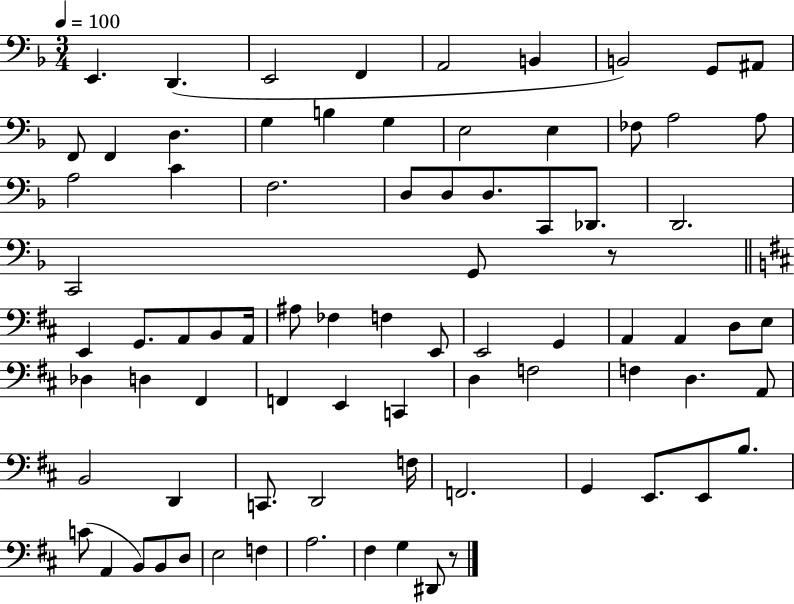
{
  \clef bass
  \numericTimeSignature
  \time 3/4
  \key f \major
  \tempo 4 = 100
  e,4. d,4.( | e,2 f,4 | a,2 b,4 | b,2) g,8 ais,8 | \break f,8 f,4 d4. | g4 b4 g4 | e2 e4 | fes8 a2 a8 | \break a2 c'4 | f2. | d8 d8 d8. c,8 des,8. | d,2. | \break c,2 g,8 r8 | \bar "||" \break \key b \minor e,4 g,8. a,8 b,8 a,16 | ais8 fes4 f4 e,8 | e,2 g,4 | a,4 a,4 d8 e8 | \break des4 d4 fis,4 | f,4 e,4 c,4 | d4 f2 | f4 d4. a,8 | \break b,2 d,4 | c,8. d,2 f16 | f,2. | g,4 e,8. e,8 b8. | \break c'8( a,4 b,8) b,8 d8 | e2 f4 | a2. | fis4 g4 dis,8 r8 | \break \bar "|."
}